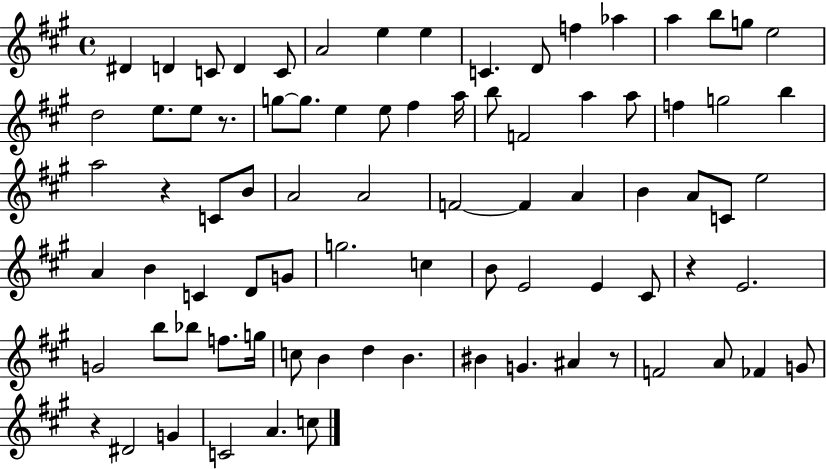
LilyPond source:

{
  \clef treble
  \time 4/4
  \defaultTimeSignature
  \key a \major
  dis'4 d'4 c'8 d'4 c'8 | a'2 e''4 e''4 | c'4. d'8 f''4 aes''4 | a''4 b''8 g''8 e''2 | \break d''2 e''8. e''8 r8. | g''8~ g''8. e''4 e''8 fis''4 a''16 | b''8 f'2 a''4 a''8 | f''4 g''2 b''4 | \break a''2 r4 c'8 b'8 | a'2 a'2 | f'2~ f'4 a'4 | b'4 a'8 c'8 e''2 | \break a'4 b'4 c'4 d'8 g'8 | g''2. c''4 | b'8 e'2 e'4 cis'8 | r4 e'2. | \break g'2 b''8 bes''8 f''8. g''16 | c''8 b'4 d''4 b'4. | bis'4 g'4. ais'4 r8 | f'2 a'8 fes'4 g'8 | \break r4 dis'2 g'4 | c'2 a'4. c''8 | \bar "|."
}